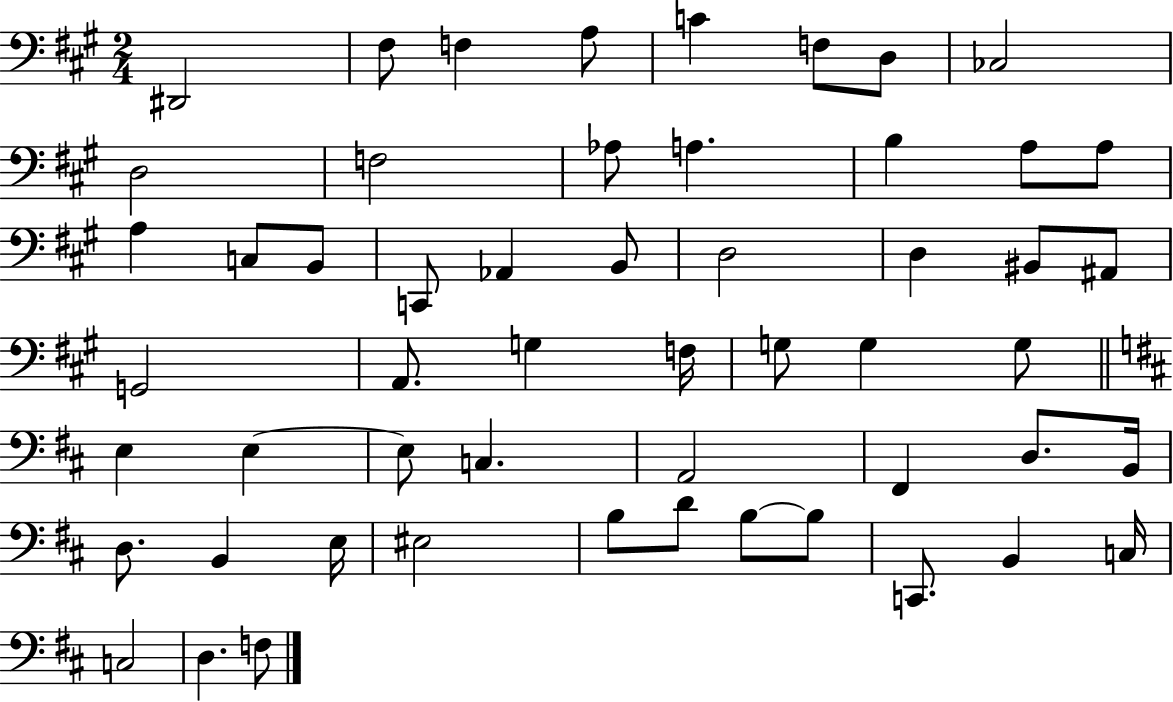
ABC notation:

X:1
T:
M:2/4
L:1/8
K:A clef=bass
^D,,4 | F, =F,2 A, | =C2 =F, D, | _C,4 |
D,4 | =F,4 | _A, =A,3 | B,2 A, A, |
A,2 =C, B,, | =C,, _A,,2 B,, | D,4 | D,2 ^B,, ^A,, |
=G,,4 | A,,3/2 =G,2 =F,/2 | =G, =G,2 =G, ||
K:D clef=bass
E,2 E,2- | E, =C,3 | A,,4 | F,,2 D,3/2 B,,/2 |
D,3/2 B,,2 E,/2 | ^E,4 | B, D B,- B, | =C,,3/2 B,,2 =C,/2 |
=C,4 | D,3 =F, |]